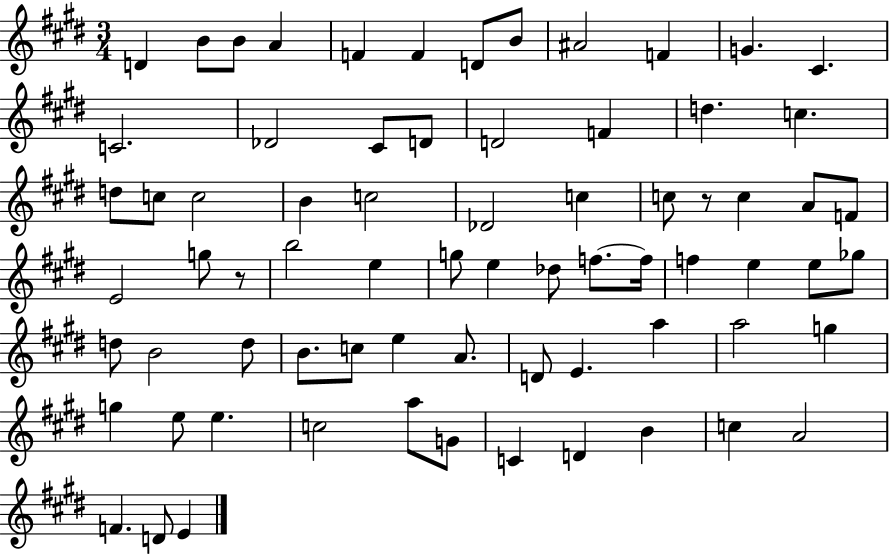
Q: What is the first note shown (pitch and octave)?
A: D4